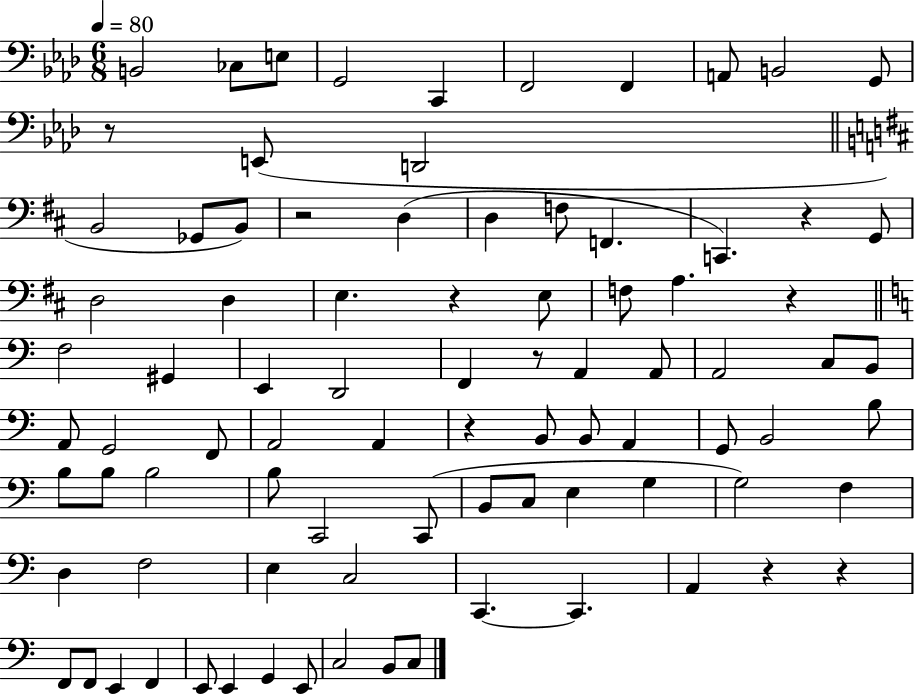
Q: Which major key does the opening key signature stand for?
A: Ab major